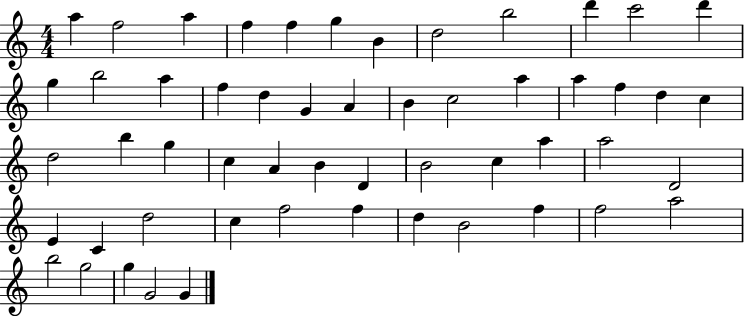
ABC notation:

X:1
T:
M:4/4
L:1/8
K:C
a2 f4 a2 | f2 f2 g2 B2 | d4 b4 | d'2 c'4 d'2 |
g2 b4 a2 | f2 d2 G2 A2 | B2 c4 a2 | a2 f2 d2 c2 |
d4 b2 g2 | c2 A2 B2 D2 | B4 c2 a2 | a4 D4 |
E2 C2 d4 | c2 f4 f2 | d2 B4 f2 | f4 a4 |
b4 g4 | g2 G4 G2 |]